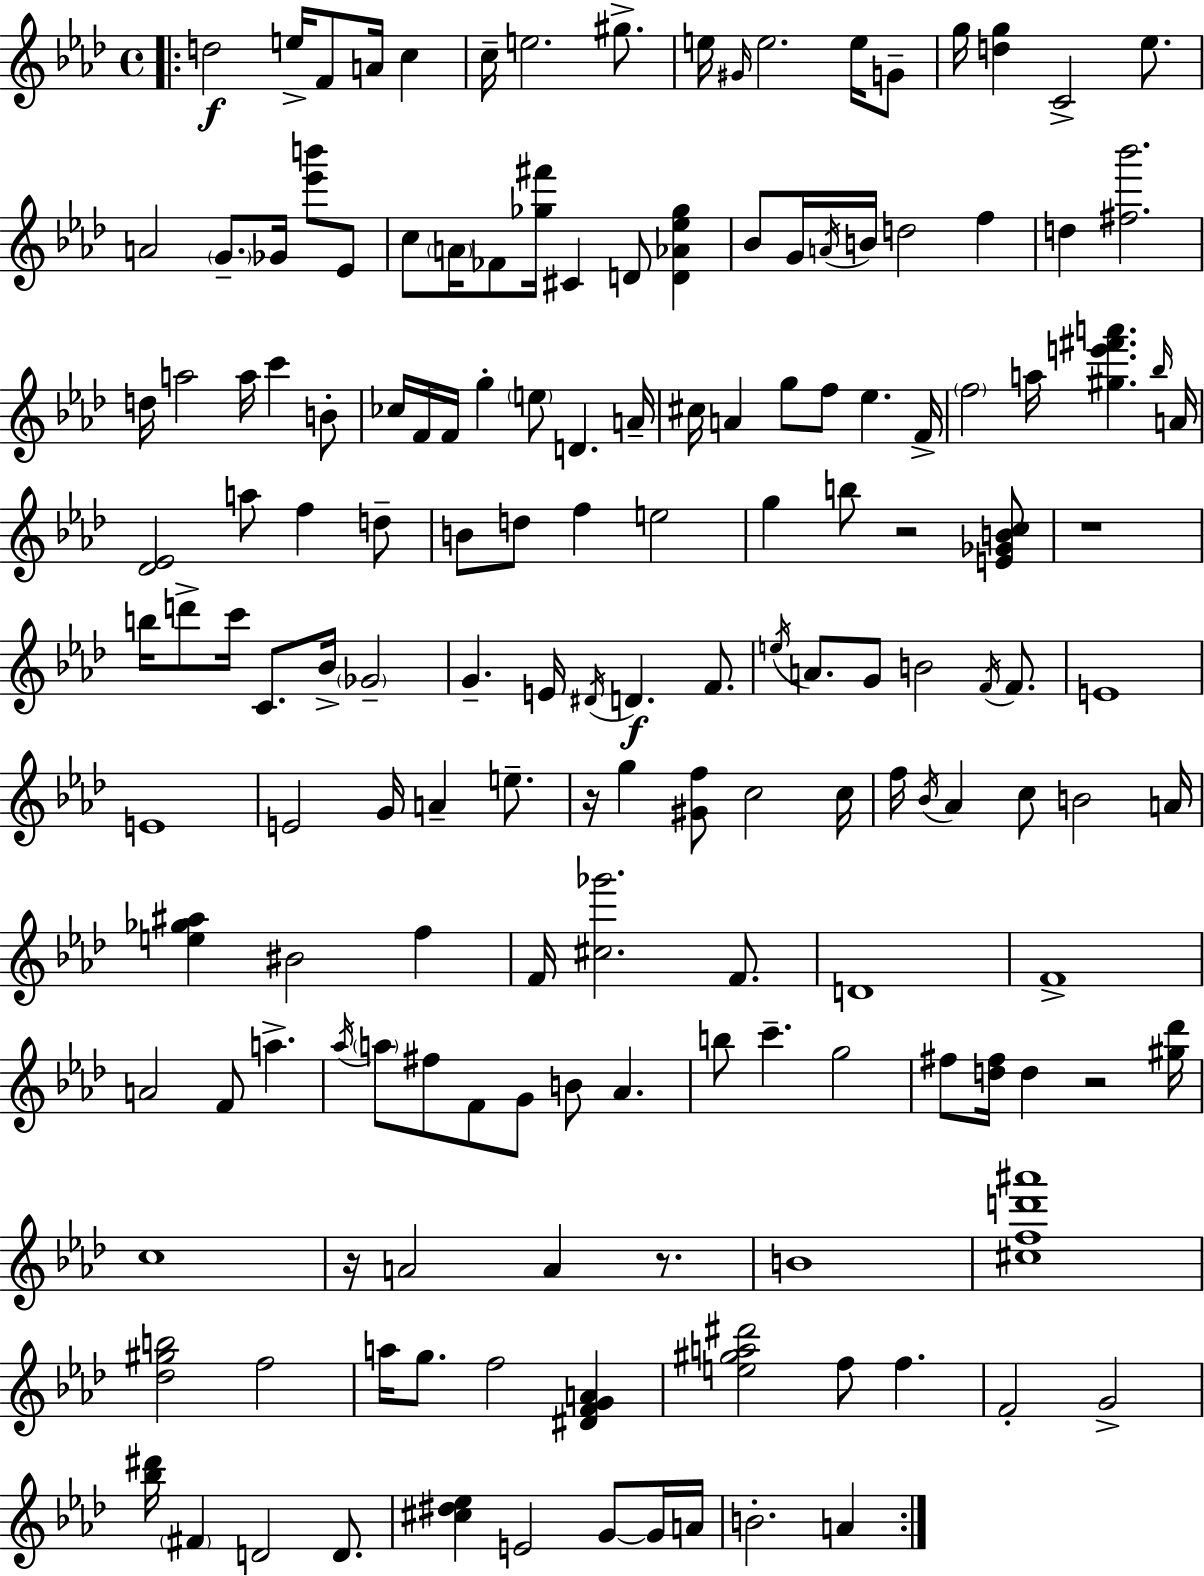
X:1
T:
M:C
L:1/8
K:Ab
|: !f!=d4 !accent!=e/2 F =A/2 c2 | !tenuto!c/2 =e6 !accent!^g3/2 | =e/2 {^G/2} =e6 =e/2 !tenuto!=G | g/2 [=dg]2 !accent!C4 e3/2 |
=A4 !tenuto!G3/2 _G/2 [e'=b'] E | c =A/2 _F [_g^f']/2 ^C2 =D [=D_Ae_g]2 | B G/2 {/=A/2} =B/2 =d4 f2 | =d2 [^fb']6 |
=d/2 =a4 =a/2 c'2 .=B | _c/2 F/2 F/2 .g2 =e =D3 !tenuto!=A/2 | ^c/2 =A2 g f e3 !accent!F/2 | f4 =a/2 [^g=e'^f'=a']3 {b/2} =A/2 |
[DE]4 =a f2 !tenuto!=d | =B =d f2 =e4 | g2 =b z4 [=E_G=Bc] | z8 |
=b/2 !accent!=d' c'/2 C3/2 !accent!_B/2 !tenuto!_G4 | !tenuto!G3 =E/2 {/^D/2} !f!=D3 F3/2 | {/=e/2} =A3/2 G =B4 {/F/2} F3/2 | =E8 |
=E8 | =E4 G/2 !tenuto!=A2 !tenuto!=e3/2 | z/2 g2 [^Gf] c4 c/2 | f/2 {/B/2} A2 c =B4 =A/2 |
[=e_g^a]2 ^B4 f2 | F/2 [^c_g']6 F3/2 | =D8 | !accent!F8 |
=A4 F !accent!=a3 | {/a/2} =a ^f =F G =B _A3 | =b !tenuto!c'3 g4 | ^f [=d^f]/2 =d2 z4 [^g_d']/2 |
c8 | z/2 =A4 =A2 z3/2 | =B8 | [^cf=d'^a']8 |
[d^g=b]4 f4 | =a/2 g3/2 f4 [^DFG=A]2 | [=e^g=a^d']4 f f3 | .F4 !accent!G4 |
[b^d']/2 ^F2 =D4 =D3/2 | [^c^de]2 =E4 G- G/2 =A/2 | .=B6 =A2 :|